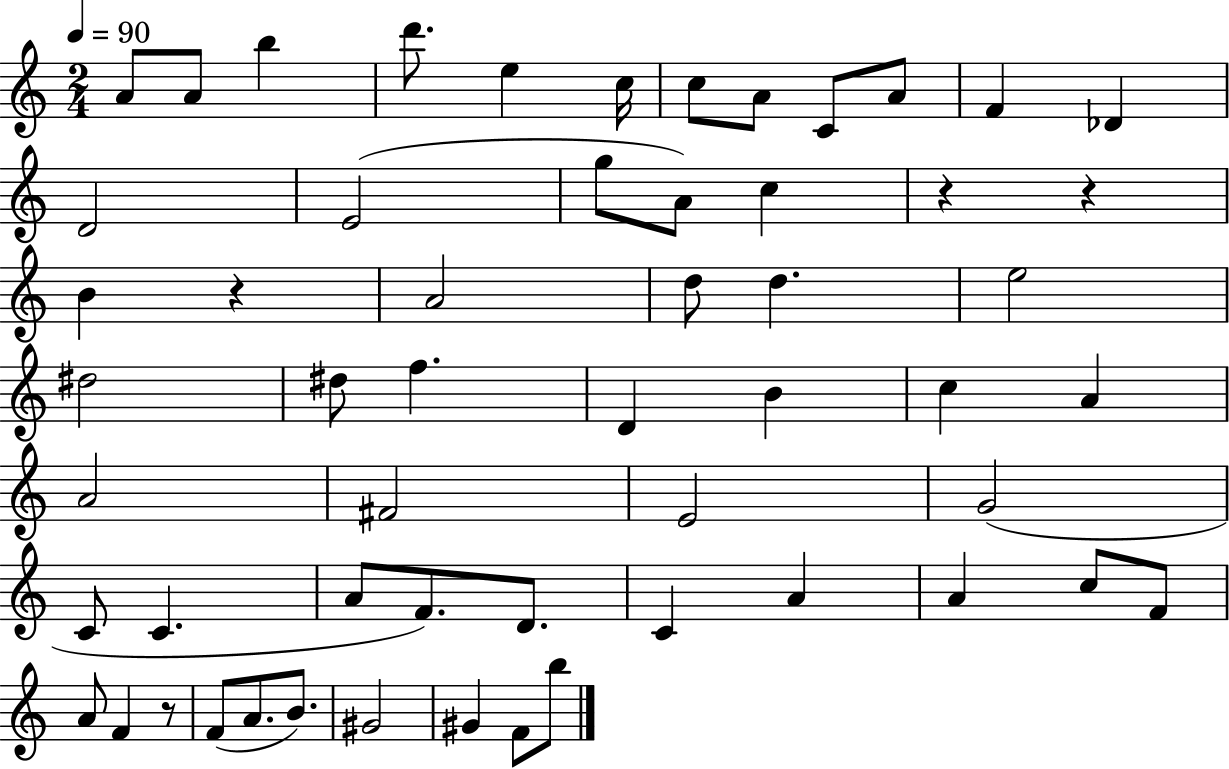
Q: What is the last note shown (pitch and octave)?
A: B5